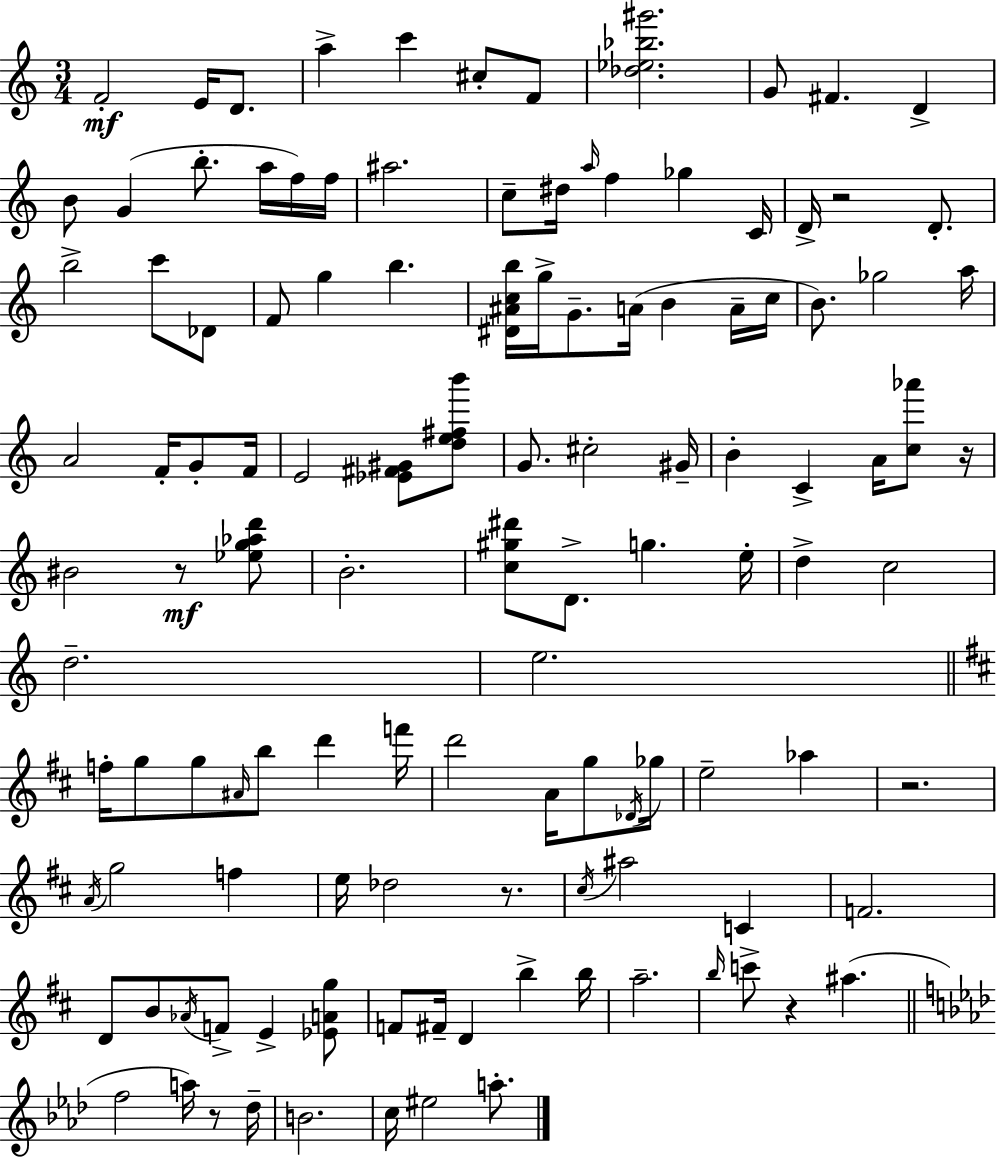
X:1
T:
M:3/4
L:1/8
K:C
!mf!.F4 E/2 D3/2 | !accent!a2 c'2 .^c F | [_d_e_b^g']6 | G ^F3 !accent!D2 |
B (G2 .b3/2 a/2 f/2) f/2 | ^a6 | !tenuto!c ^d/2 {a/2} f2 _g2 C/2 | !accent!D/2 z4 .D3/2 |
!accent!b4 c' _D | F g2 b3 | [^D^Acb]/2 !accent!g/2 !tenuto!G3/2 (=A/2 B2 !tenuto!=A/2 c/2 | B3/2) _g4 a/2 |
A4 .F/2 .G F/2 | E4 [_E^F^G] [d=e^fb'] | G3/2 .^c4 !tenuto!^G/2 | .B2 !accent!C2 A/2 [c_a'] z/2 |
^B4 !mf!z [_eg_ad'] | .B6 | [c^g^d'] !accent!=D3/2 =g3 .e/2 | !accent!d2 c4 |
!tenuto!d6 | e6 ||
K:D
.=f/2 g g {^A/2} b d'2 =f'/2 | d'4 A/2 g {/_D/2} _g/2 | !tenuto!e4 _a2 | z6 |
{/A/2} g4 =f2 | e/2 _d4 z3/2 | {/c/2} ^a4 =C2 | =F6 |
D B {/_A/2} !accent!=F !accent!E2 [_E=Ag] | =F !tenuto!^F/2 D2 !accent!b2 b/2 | !tenuto!a6 | {b/2} !accent!=c' z2 (^a3 ||
K:Fm
f4 =a/2) z !tenuto!d/2 | =B6 | c/2 ^e4 .=a3/2 |]